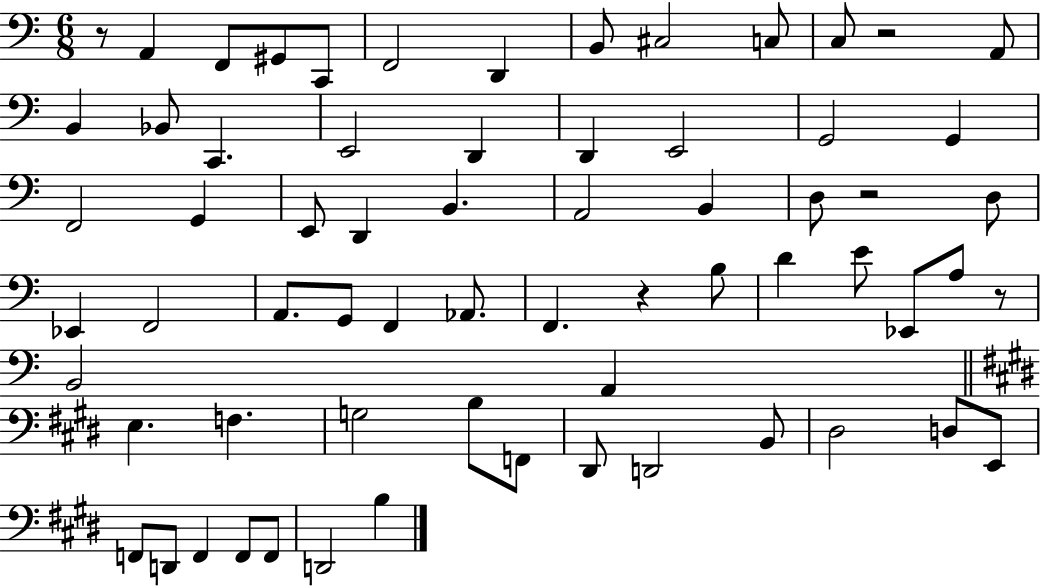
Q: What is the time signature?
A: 6/8